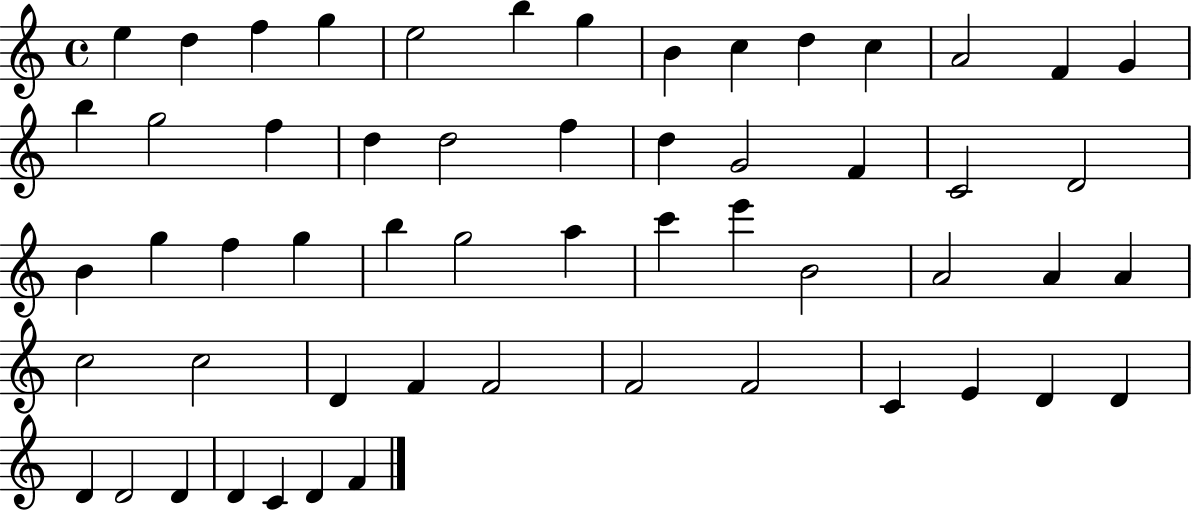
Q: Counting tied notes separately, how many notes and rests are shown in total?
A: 56